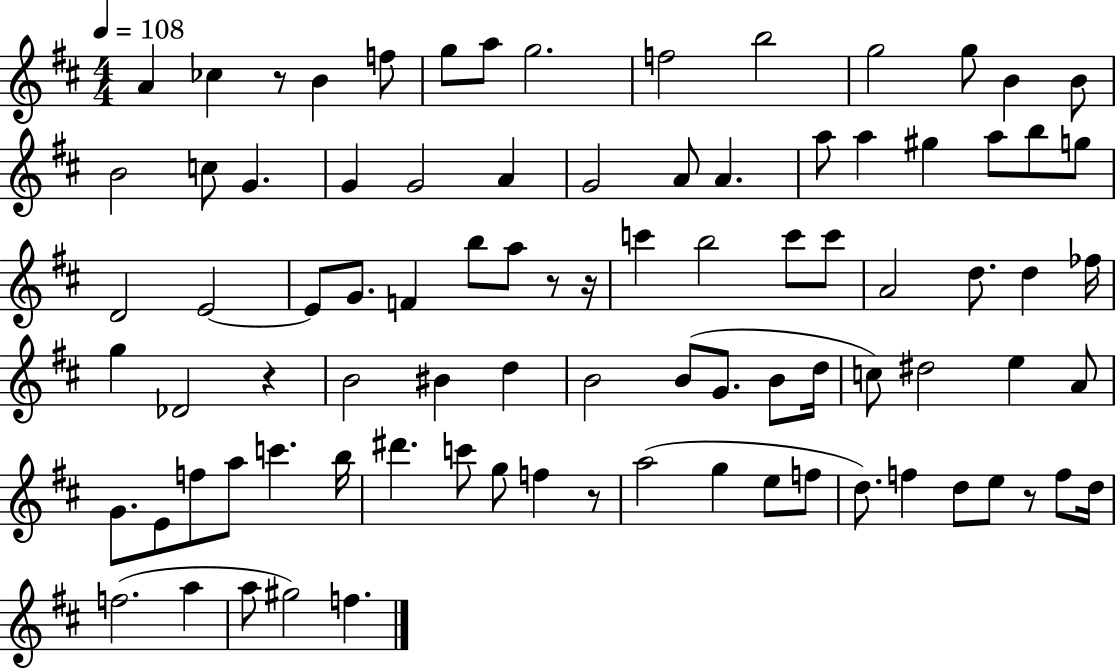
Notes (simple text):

A4/q Cb5/q R/e B4/q F5/e G5/e A5/e G5/h. F5/h B5/h G5/h G5/e B4/q B4/e B4/h C5/e G4/q. G4/q G4/h A4/q G4/h A4/e A4/q. A5/e A5/q G#5/q A5/e B5/e G5/e D4/h E4/h E4/e G4/e. F4/q B5/e A5/e R/e R/s C6/q B5/h C6/e C6/e A4/h D5/e. D5/q Fb5/s G5/q Db4/h R/q B4/h B#4/q D5/q B4/h B4/e G4/e. B4/e D5/s C5/e D#5/h E5/q A4/e G4/e. E4/e F5/e A5/e C6/q. B5/s D#6/q. C6/e G5/e F5/q R/e A5/h G5/q E5/e F5/e D5/e. F5/q D5/e E5/e R/e F5/e D5/s F5/h. A5/q A5/e G#5/h F5/q.